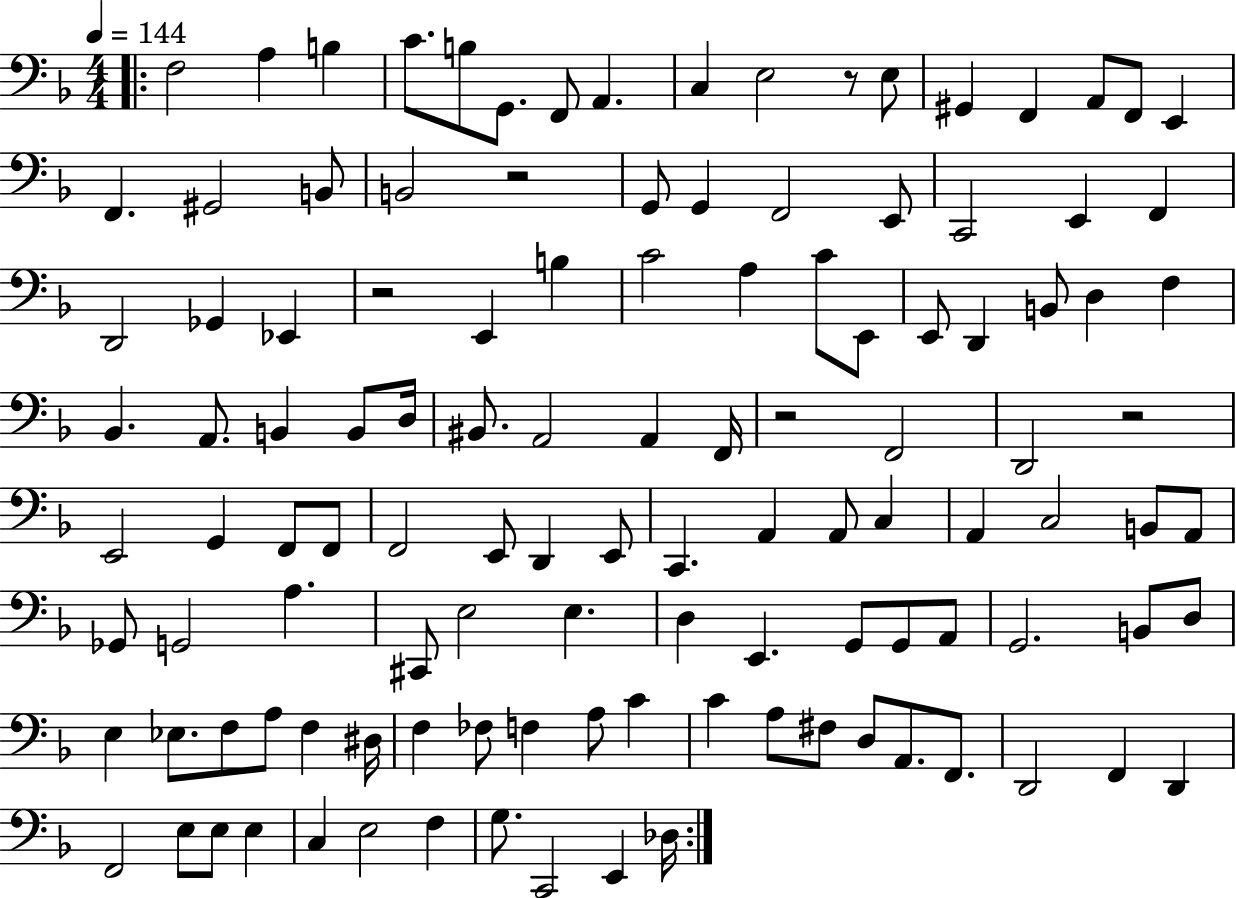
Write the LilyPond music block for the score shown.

{
  \clef bass
  \numericTimeSignature
  \time 4/4
  \key f \major
  \tempo 4 = 144
  \repeat volta 2 { \bar ".|:" f2 a4 b4 | c'8. b8 g,8. f,8 a,4. | c4 e2 r8 e8 | gis,4 f,4 a,8 f,8 e,4 | \break f,4. gis,2 b,8 | b,2 r2 | g,8 g,4 f,2 e,8 | c,2 e,4 f,4 | \break d,2 ges,4 ees,4 | r2 e,4 b4 | c'2 a4 c'8 e,8 | e,8 d,4 b,8 d4 f4 | \break bes,4. a,8. b,4 b,8 d16 | bis,8. a,2 a,4 f,16 | r2 f,2 | d,2 r2 | \break e,2 g,4 f,8 f,8 | f,2 e,8 d,4 e,8 | c,4. a,4 a,8 c4 | a,4 c2 b,8 a,8 | \break ges,8 g,2 a4. | cis,8 e2 e4. | d4 e,4. g,8 g,8 a,8 | g,2. b,8 d8 | \break e4 ees8. f8 a8 f4 dis16 | f4 fes8 f4 a8 c'4 | c'4 a8 fis8 d8 a,8. f,8. | d,2 f,4 d,4 | \break f,2 e8 e8 e4 | c4 e2 f4 | g8. c,2 e,4 des16 | }
}